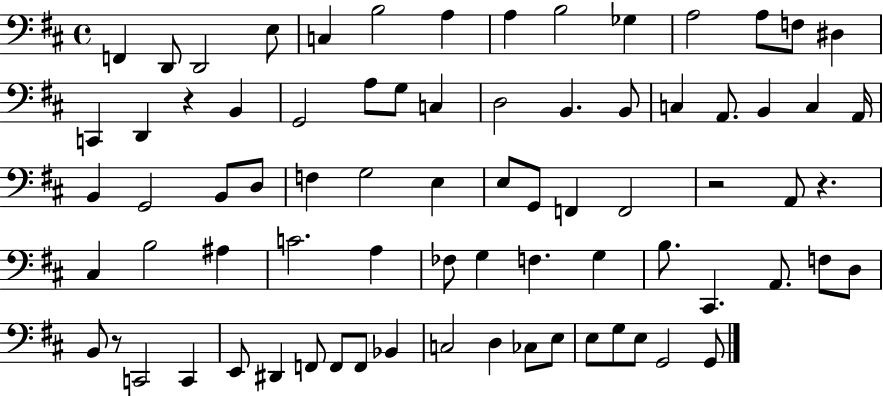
X:1
T:
M:C
L:1/8
K:D clef=bass
=F,,2 D,, D,,4 E, | =C,2 B,4 A,2 | A,2 B,4 _G,2 | A,4 A, =F, ^D,2 |
=C,,2 D,,2 z2 B,,2 | G,,4 A, G, =C,2 | D,4 B,,3 B,, | =C,2 A,,3/2 B,,2 =C,2 A,,/2 |
B,,2 G,,4 B,, D, | =F,2 G,4 E,2 | E, G,, =F,,2 =F,,4 | z4 A,, z3 |
C,2 B,4 ^A,2 | =C6 A,2 | _F, G,2 =F,3 G,2 | B,3/2 C,,3 A,,3/2 =F, D, |
B,, z =C,,4 =C,,2 | E,, ^D,,2 =F,, =F,, =F,, _B,,2 | =C,4 D,2 _C, E, | E, G, E, G,,4 G,, |]